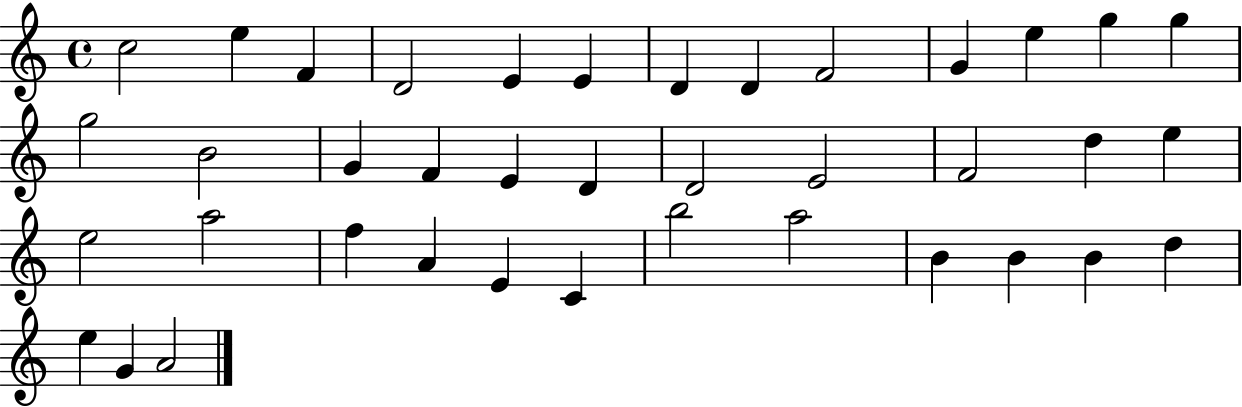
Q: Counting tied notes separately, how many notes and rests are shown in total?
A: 39